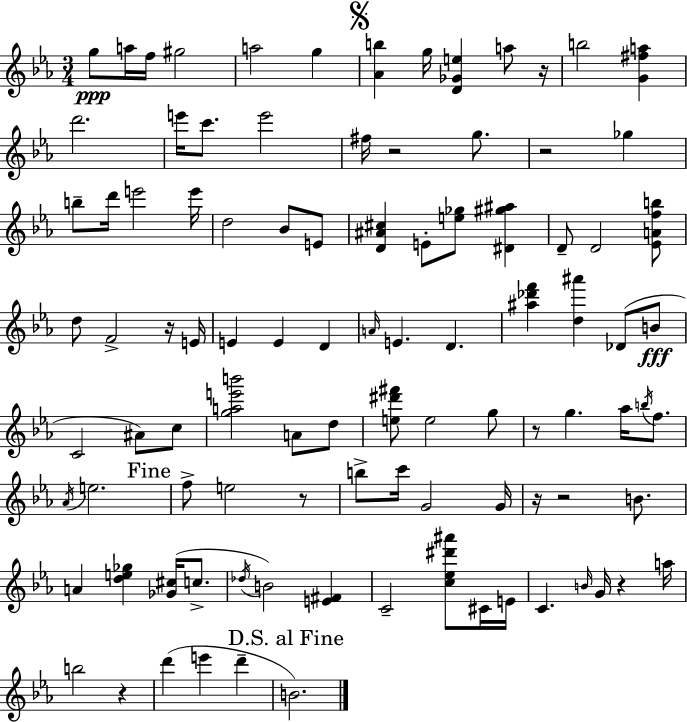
X:1
T:
M:3/4
L:1/8
K:Cm
!ppp!g =a/2 f/2 ^g4 | =a4 g2 !segno!| [A=b]2 g/2 [D_G=e]2 =a z/2 | =b4 [G^f=a]2 |
d'6 | =e'/2 c'3/2 =e'4 | ^f/2 z4 g3/2 | z4 _g2 |
!tenuto!=b d'/2 =e'4 =e'/2 | d4 B =E | [D^A^c]2 .=E [=e_g] [^D^g^a]2 | !tenuto!D D4 [E=Af=b] |
d !accent!F4 z/2 =E/2 | =E2 =E2 D2 | {=A/2} =E3 D3 | [^a_d'f']2 [=d^a']2 (_D !fff!=B |
C4 ^A) c | [g=a=e'=b']4 =A d | [=e^d'^f'] =e4 g | z g3 a/2 {/=b/2} f3/2 |
{/A/2} =e6 "^Fine"| !accent!f =e4 z | !accent!=b c'/2 G4 G/2 | z/2 z4 =B3/2 |
=A2 [d=e_g]2 ([_G^c]/2 !accent!=c3/2 | {/_d/2} =B4) [=E^F]2 | !tenuto!C4 [ce^d'^a'] ^C/2 =E/2 | C3 {=B/2} G/2 z2 =a/2 |
=b4 z2 | (d'2 =e'2 !tenuto!d'2 | =B6) "^D.S. al Fine"|]